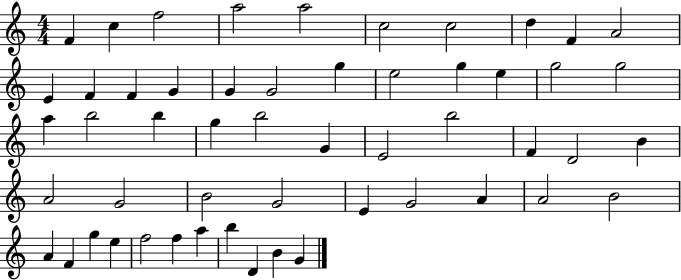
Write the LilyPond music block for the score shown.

{
  \clef treble
  \numericTimeSignature
  \time 4/4
  \key c \major
  f'4 c''4 f''2 | a''2 a''2 | c''2 c''2 | d''4 f'4 a'2 | \break e'4 f'4 f'4 g'4 | g'4 g'2 g''4 | e''2 g''4 e''4 | g''2 g''2 | \break a''4 b''2 b''4 | g''4 b''2 g'4 | e'2 b''2 | f'4 d'2 b'4 | \break a'2 g'2 | b'2 g'2 | e'4 g'2 a'4 | a'2 b'2 | \break a'4 f'4 g''4 e''4 | f''2 f''4 a''4 | b''4 d'4 b'4 g'4 | \bar "|."
}